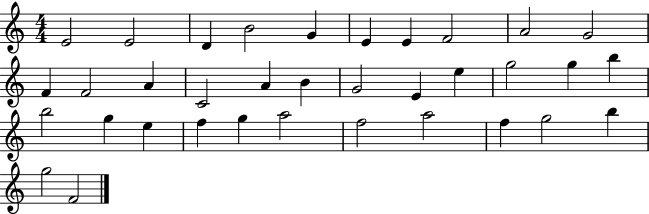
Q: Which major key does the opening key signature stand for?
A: C major